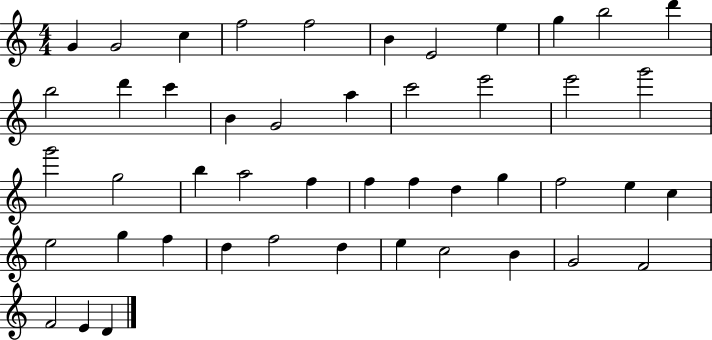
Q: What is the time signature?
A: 4/4